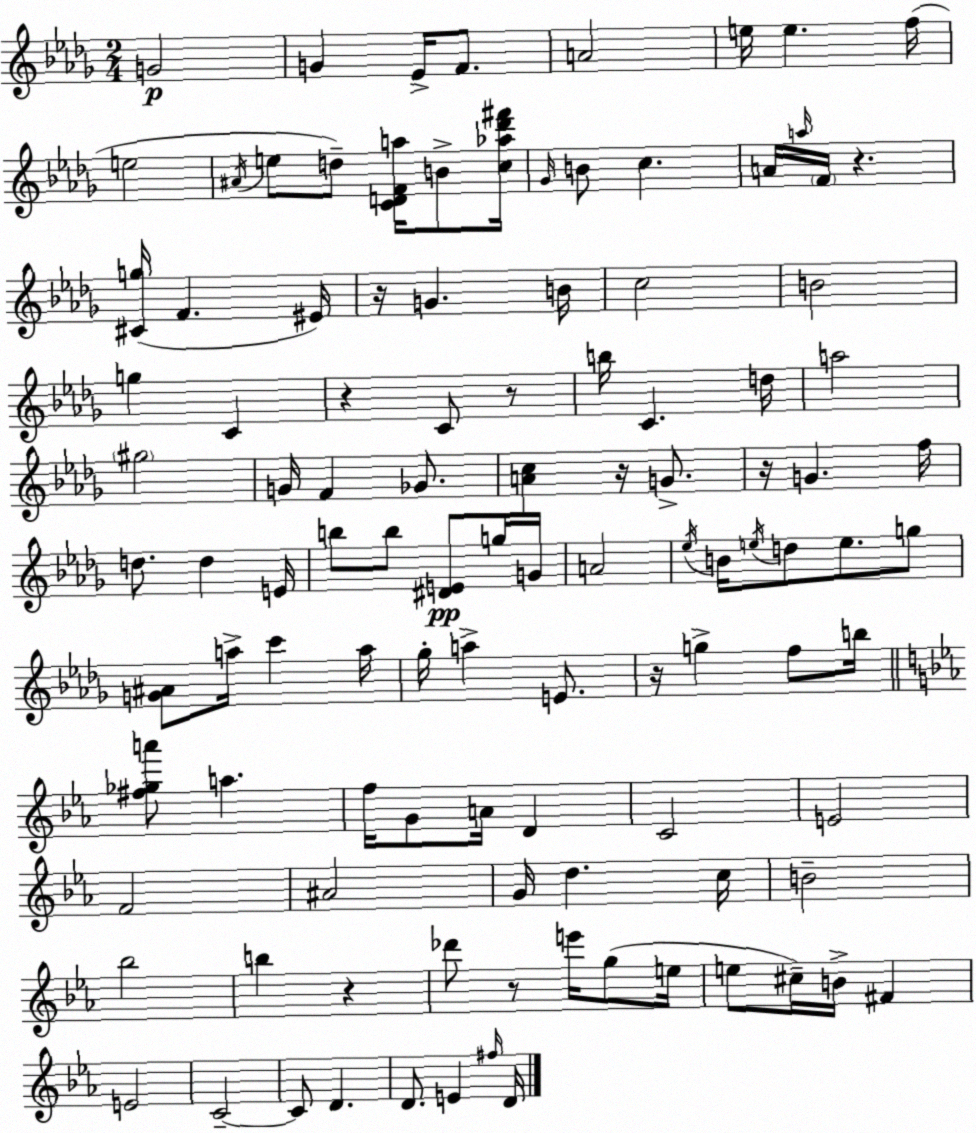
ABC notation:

X:1
T:
M:2/4
L:1/8
K:Bbm
!p!=G4 | =G2 !accent!E/2 F3/2 | =A4 | =e/2 =e3 (f/2 |
=e4 | {/^A/2} =e !tenuto!=d) [C=DF=a]/2 !accent!=B [c_a_d'^f']/2 | {G/2} =B c3 | =A/2 {=a/2} F/2 z3 |
([^C=g]/2 F3 ^E/2) | z/2 =G3 =B/2 | c4 | =B4 |
=g2 C2 | z2 C z | =b/2 C3 =d/2 | =a4 |
^g4 | =G/2 F2 _G3/2 | [=Ac]2 z/2 !accent!=G3/2 | z/2 =G3 f/2 |
=d3/2 =d2 =E/2 | =b =b !pp![^D=E] =g/2 =G/2 | =A4 | {/e/2} =B/2 {/=e/2} =d =e3/2 =g |
[=G^A] !accent!=a/2 c'2 =a/2 | .g/2 !accent!=a2 =E3/2 | z/2 !accent!=g2 f =b/2 ||
K:Eb
[^f_g=a'] =a3 | f/2 G =A/2 D2 | C4 | =E4 |
F4 | ^A4 | G/2 d3 c/2 | !tenuto!=B4 |
b4 | =b2 z2 | _d' z =e'/2 (g =e/2 | =e !tenuto!^c/2) !accent!=B/2 ^F2 |
=E4 | !tenuto!C4- | C D3 | D3/2 =E2 {^f/2} D/2 |]